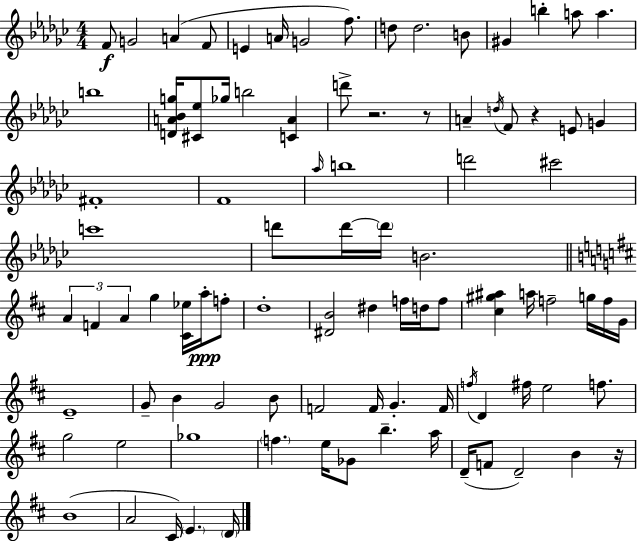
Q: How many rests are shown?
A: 4